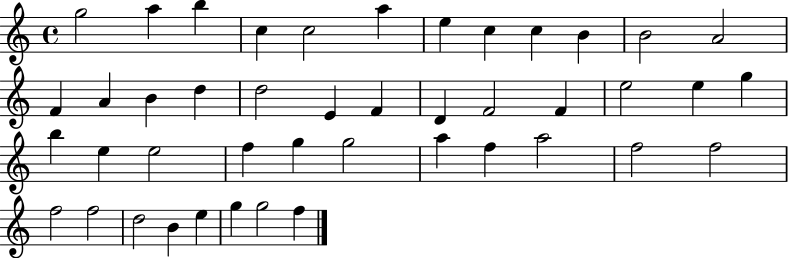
X:1
T:
M:C
L:1/8
K:C
g4 a2 b2 | c2 c4 a2 | e2 c2 c2 B2 | B4 A4 |
F2 A2 B2 d2 | d4 E2 F2 | D2 F4 F2 | e4 e2 g2 |
b2 e2 e4 | f2 g2 g4 | a2 f2 a4 | f4 f4 |
f4 f4 | d4 B2 e2 | g2 g4 f2 |]